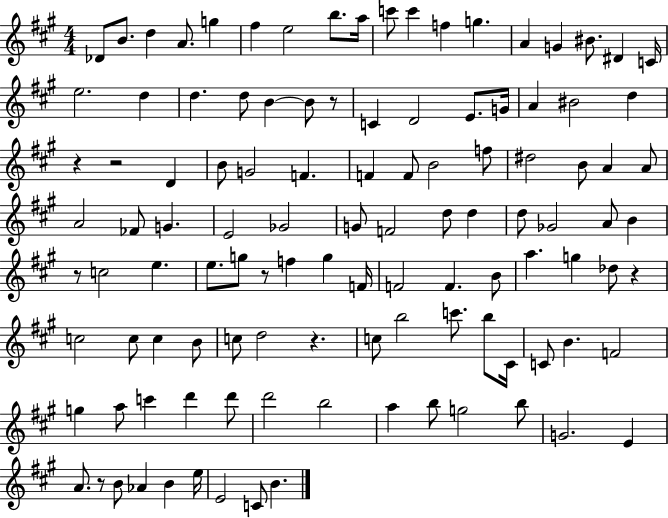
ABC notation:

X:1
T:
M:4/4
L:1/8
K:A
_D B3/2 =d2 A3/2 =g2 | f2 e4 b3/2 a/2 | =c' =c'2 =f2 =g3 | A2 =G2 ^B3/2 ^D2 =C/2 |
e6 d2 | d3 d B2- B z | =C2 D4 E3/2 =G/2 | A2 ^B4 d2 |
z2 z4 D2 | B =G4 =F3 | =F2 =F B4 =f | ^d4 B A2 A |
A4 _F =G3 | E4 _G4 | =G =F4 d d2 | d _G4 A B2 |
z =c4 e3 | e3/2 =g z =f2 =g2 =F/2 | =F4 =F3 B | a3 =g2 _d z2 |
=c4 =c =c2 B | =c d4 z3 | =c b4 =c'3/2 b ^C/2 | =C B3 =F4 |
=g2 a =c'2 d'2 d' | d'4 b4 | a2 b =g4 b | =G6 E2 |
A3/2 z B _A2 B2 e/2 | E4 =C B3 |]